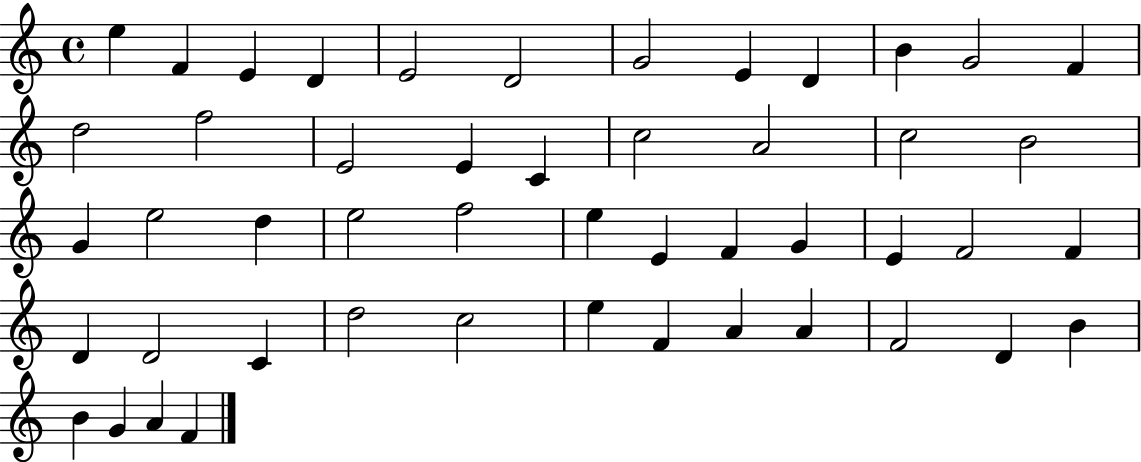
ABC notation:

X:1
T:
M:C
L:1/8
K:C
e2 F2 E2 D2 | E4 D4 | G4 E2 D2 | B2 G4 F2 |
d4 f4 | E4 E2 C2 | c4 A4 | c4 B4 |
G2 e4 d2 | e4 f4 | e2 E2 F2 G2 | E2 F4 F2 |
D2 D4 C2 | d4 c4 | e2 F2 A2 A2 | F4 D2 B2 |
B2 G2 A2 F2 |]